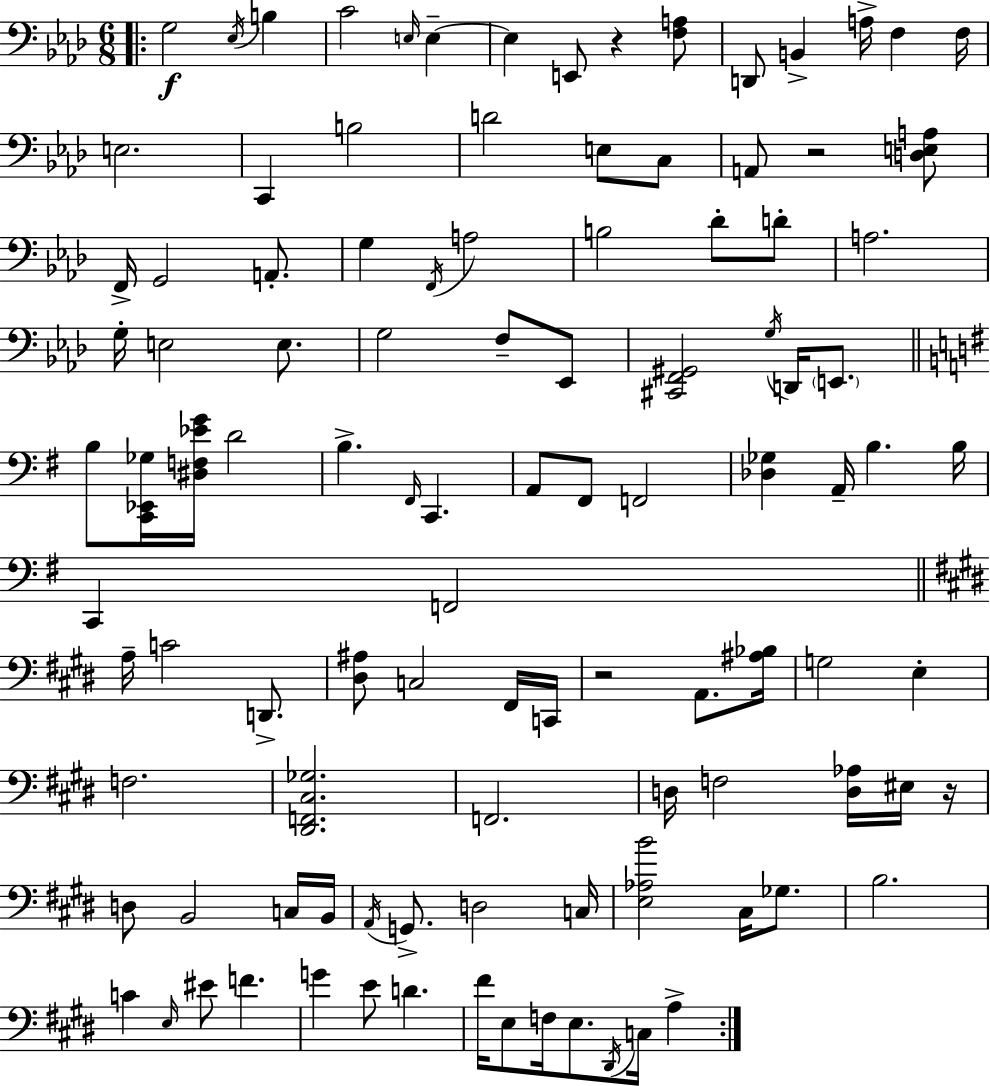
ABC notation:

X:1
T:
M:6/8
L:1/8
K:Fm clef=bass
|: !f!G,4 {/E,/2} =B,2 | C4 {=E,/2} !tenuto!=E,2- | =E,2 =E,, z2 [F,=A,] | =D,, !accent!=B,,2 !accent!=A,/2 F,2 F,/2 |
=E,6 | C,,2 =B,4 | =D4 =E, C, | =A,, z4 [=D,=E,=A,] |
!accent!F,,/2 G,,4 .=A,,3/2 | G,2 {/F,,/2} =A,4 | =B,4 .D .=D | =A,6 |
.G,/2 =E,4 =E,3/2 | G,4 !tenuto!F, E,, | [^C,,F,,^G,,]4 {/=G,/2} =D,,/2 =E,,3/2 ||
K:Em clef=bass
B, [C,,_E,,_G,]/2 [^D,=F,_E=G]/2 =D4 | !accent!B,3 {F,,/2} C,,3 | A,, F,, =F,,4 | [_D,_G,]2 !tenuto!A,,/2 B,3 B,/2 |
C,,2 =F,,4 ||
K:E clef=bass
!tenuto!A,/2 =C4 !accent!=D,,3/2 | [D,^A,] =C,4 F,,/2 =C,,/2 | z4 A,,3/2 [^A,_B,]/2 | =G,4 .E,2 |
=F,6 | [D,,=F,,C,_G,]6 | =F,,6 | =D,/2 =F,4 [=D,_A,]/2 ^E,/2 z/2 |
=D, B,,4 =C,/2 B,,/2 | {/A,,/2} !accent!=G,,3/2 =D,4 =C,/2 | [E,_A,B]4 C,/2 _G,3/2 | B,6 |
=C2 {E,/2} ^E =F3 | =G2 E =D3 | F/2 E, =F,/2 E,3/2 {/D,,/2} =C,/2 !accent!A,2 :|